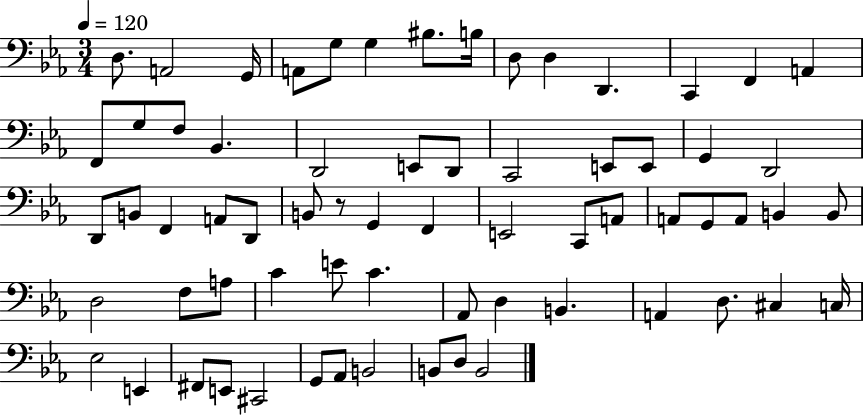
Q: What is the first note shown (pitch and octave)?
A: D3